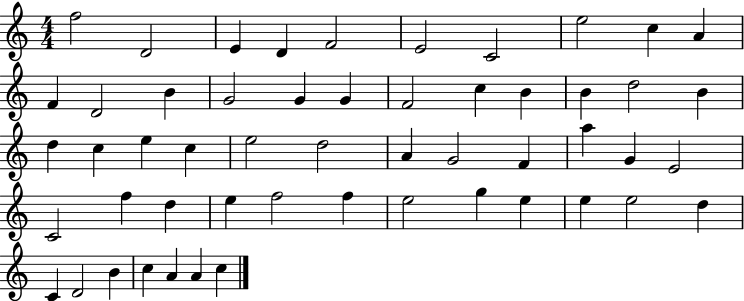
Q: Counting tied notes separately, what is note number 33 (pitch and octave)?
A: G4